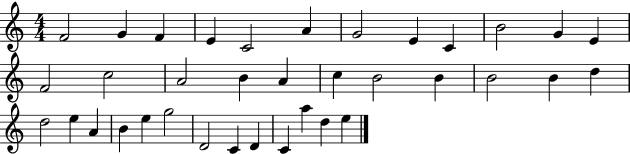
{
  \clef treble
  \numericTimeSignature
  \time 4/4
  \key c \major
  f'2 g'4 f'4 | e'4 c'2 a'4 | g'2 e'4 c'4 | b'2 g'4 e'4 | \break f'2 c''2 | a'2 b'4 a'4 | c''4 b'2 b'4 | b'2 b'4 d''4 | \break d''2 e''4 a'4 | b'4 e''4 g''2 | d'2 c'4 d'4 | c'4 a''4 d''4 e''4 | \break \bar "|."
}